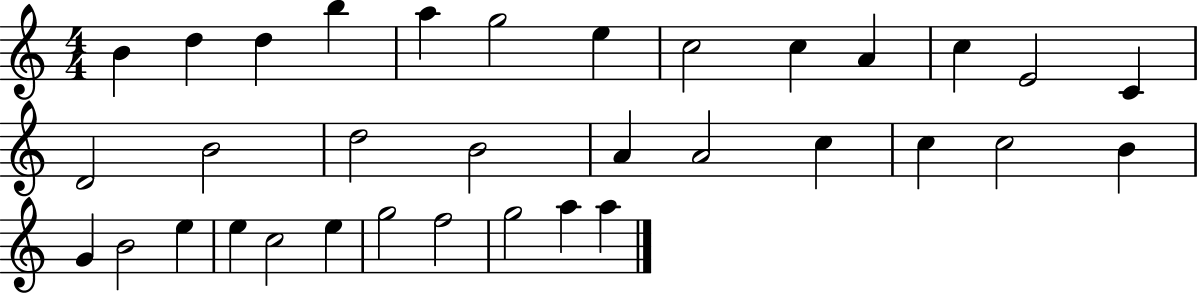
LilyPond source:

{
  \clef treble
  \numericTimeSignature
  \time 4/4
  \key c \major
  b'4 d''4 d''4 b''4 | a''4 g''2 e''4 | c''2 c''4 a'4 | c''4 e'2 c'4 | \break d'2 b'2 | d''2 b'2 | a'4 a'2 c''4 | c''4 c''2 b'4 | \break g'4 b'2 e''4 | e''4 c''2 e''4 | g''2 f''2 | g''2 a''4 a''4 | \break \bar "|."
}